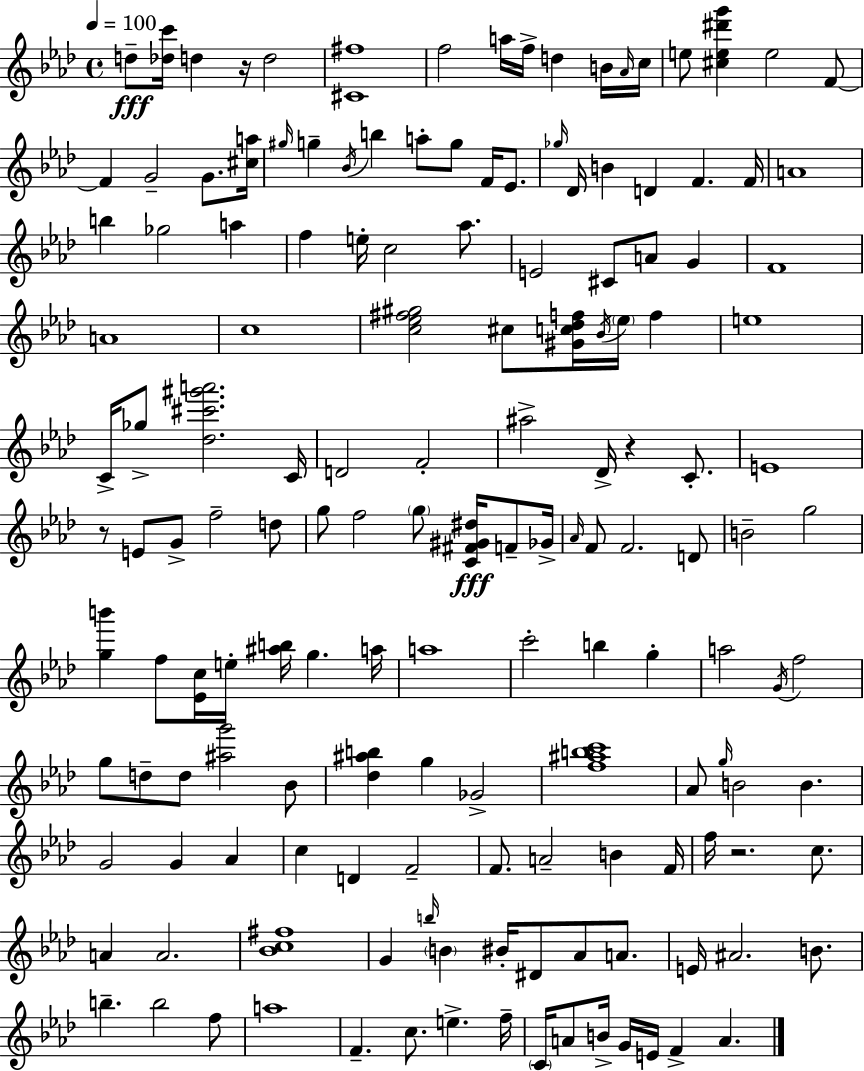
D5/e [Db5,C6]/s D5/q R/s D5/h [C#4,F#5]/w F5/h A5/s F5/s D5/q B4/s {Ab4/s} C5/s E5/e [C#5,E5,D#6,G6]/q E5/h F4/e F4/q G4/h G4/e. [C#5,A5]/s {G#5/s} G5/q {Bb4/s} B5/q A5/e G5/e F4/s Eb4/e. {Gb5/s} Db4/s B4/q D4/q F4/q. F4/s A4/w B5/q Gb5/h A5/q F5/q E5/s C5/h Ab5/e. E4/h C#4/e A4/e G4/q F4/w A4/w C5/w [C5,Eb5,F#5,G#5]/h C#5/e [G#4,C5,Db5,F5]/s {Bb4/s} Eb5/s F5/q E5/w C4/s Gb5/e [Db5,C#6,G#6,A6]/h. C4/s D4/h F4/h A#5/h Db4/s R/q C4/e. E4/w R/e E4/e G4/e F5/h D5/e G5/e F5/h G5/e [C4,F#4,G#4,D#5]/s F4/e Gb4/s {Ab4/s} F4/e F4/h. D4/e B4/h G5/h [G5,B6]/q F5/e [Eb4,C5]/s E5/s [A#5,B5]/s G5/q. A5/s A5/w C6/h B5/q G5/q A5/h {G4/s} F5/h G5/e D5/e D5/e [A#5,G6]/h Bb4/e [Db5,A#5,B5]/q G5/q Gb4/h [F5,A#5,B5,C6]/w Ab4/e {G5/s} B4/h B4/q. G4/h G4/q Ab4/q C5/q D4/q F4/h F4/e. A4/h B4/q F4/s F5/s R/h. C5/e. A4/q A4/h. [Bb4,C5,F#5]/w G4/q {B5/s} B4/q B#4/s D#4/e Ab4/e A4/e. E4/s A#4/h. B4/e. B5/q. B5/h F5/e A5/w F4/q. C5/e. E5/q. F5/s C4/s A4/e B4/s G4/s E4/s F4/q A4/q.